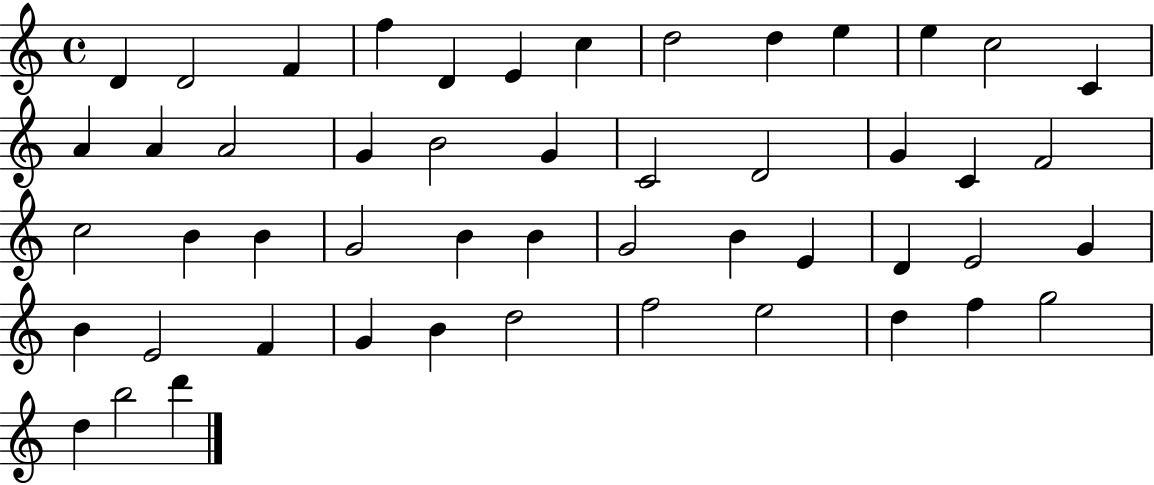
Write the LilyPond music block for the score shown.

{
  \clef treble
  \time 4/4
  \defaultTimeSignature
  \key c \major
  d'4 d'2 f'4 | f''4 d'4 e'4 c''4 | d''2 d''4 e''4 | e''4 c''2 c'4 | \break a'4 a'4 a'2 | g'4 b'2 g'4 | c'2 d'2 | g'4 c'4 f'2 | \break c''2 b'4 b'4 | g'2 b'4 b'4 | g'2 b'4 e'4 | d'4 e'2 g'4 | \break b'4 e'2 f'4 | g'4 b'4 d''2 | f''2 e''2 | d''4 f''4 g''2 | \break d''4 b''2 d'''4 | \bar "|."
}